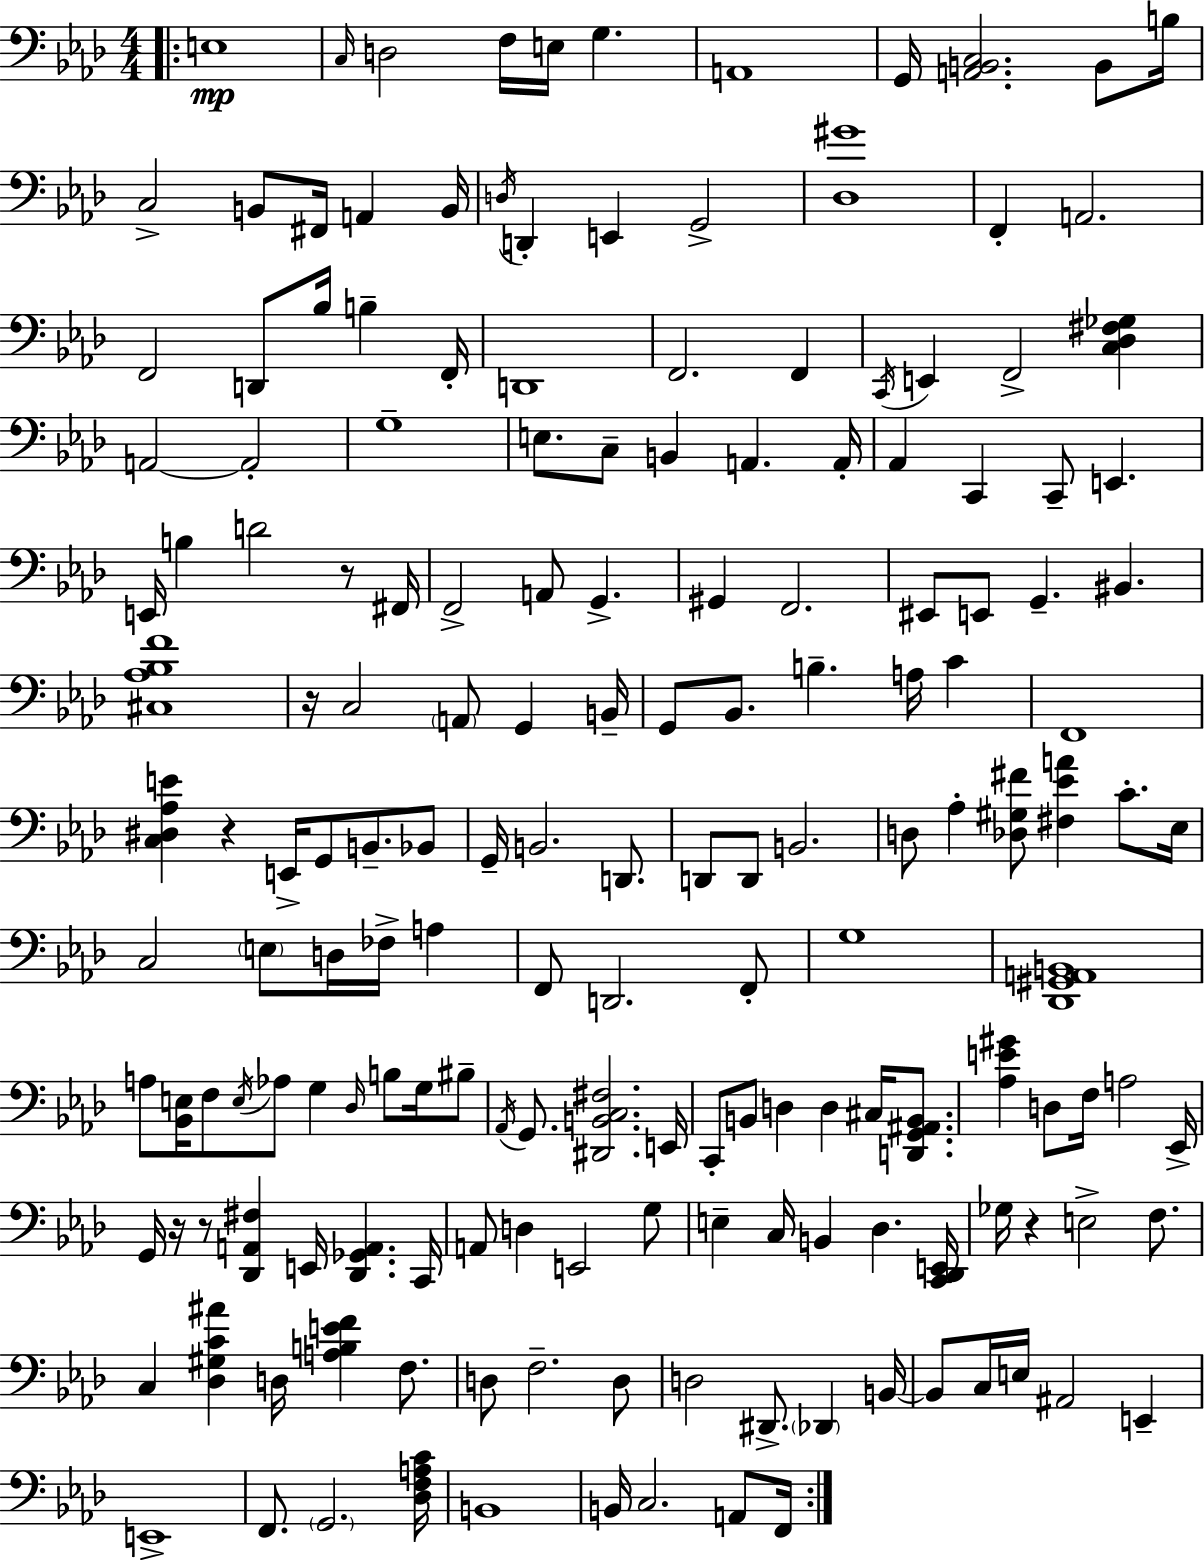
X:1
T:
M:4/4
L:1/8
K:Ab clef=bass
|: !mp!=E,8 | {C,/2} =D,4 F,/2 =E,/2 G,3 | =A,,8 | G,,/2 [=A,,=B,,C,]6 =B,, =B,/2 |
!accent!C,4 =B,, ^F,,/2 =A,,2 =B,,/2 | {/=D,/2} .=D,,2 =E,,2 !accent!G,,4 | [D,^G]8 | .F,,2 =A,,6 |
F,,4 =D,, B,/2 !tenuto!=B,2 .F,,/2 | =D,,8 | F,,6 F,,2 | {/C,,/2} =E,,2 !accent!F,,4 [C,D,^F,_G,]2 |
=A,,4- .=A,,4 | !tenuto!G,8 | =E,3/2 !tenuto!C, =B,,2 =A,,3 .=A,,/2 | A,,2 C,,2 !tenuto!C,, =E,,3 |
=E,,/2 =B,2 =D4 z ^F,,/2 | !accent!F,,4 =A,, !accent!G,,3 | ^G,,2 F,,6 | ^E,, =E,, !tenuto!G,,3 ^B,,3 |
[^C,A,B,F]8 | z/2 C,4 =A,, G,,2 !tenuto!=B,,/2 | G,, B,,3/2 !tenuto!=B,3 =A,/2 C2 | F,,8 |
[C,^D,A,=E]2 z2 !accent!=E,,/2 G,, !tenuto!=B,,3/2 _B,, | !tenuto!G,,/2 =B,,6 =D,,3/2 | =D,, =D,, =B,,6 | =D, .A,2 [_D,^G,^F] [^F,E=A]2 .C3/2 E,/2 |
C,4 =E, =D,/2 !accent!_F,/2 =A,2 | F,, =D,,6 .F,, | G,8 | [D,,^G,,=A,,=B,,]8 |
=A, [B,,=E,]/2 F, {/=E,/2} _A, G,2 {D,/2} =B, G,/2 !tenuto!^B, | {/A,,/2} G,,3/2 [^D,,=B,,C,^F,]6 =E,,/2 | .C,, =B,, =D,2 =D,2 ^C,/2 [=D,,G,,^A,,=B,,]3/2 | [A,=E^G]2 =D, F,/2 =A,4 !accent!_E,,/2 |
G,,/2 z/2 z [D,,=A,,^F,]2 =E,,/2 [D,,_G,,=A,,]3 C,,/2 | =A,, =D,2 =E,,4 G, | !tenuto!=E,2 C,/2 =B,,2 D,3 [C,,D,,=E,,]/2 | _G,/2 z2 !accent!=E,4 F,3/2 |
C,2 [D,^G,C^A]2 =D,/2 [=A,=B,=EF]2 F,3/2 | =D, !tenuto!F,6 =D, | =D,4 !accent!^D,,3/2 _D,,2 =B,,/2- | =B,, C,/2 =E,/2 ^A,,4 !tenuto!=E,,2 |
!accent!=E,,8 | F,,3/2 G,,6 [D,F,=A,C]/2 | =B,,8 | =B,,/2 C,6 =A,, F,,/2 :|